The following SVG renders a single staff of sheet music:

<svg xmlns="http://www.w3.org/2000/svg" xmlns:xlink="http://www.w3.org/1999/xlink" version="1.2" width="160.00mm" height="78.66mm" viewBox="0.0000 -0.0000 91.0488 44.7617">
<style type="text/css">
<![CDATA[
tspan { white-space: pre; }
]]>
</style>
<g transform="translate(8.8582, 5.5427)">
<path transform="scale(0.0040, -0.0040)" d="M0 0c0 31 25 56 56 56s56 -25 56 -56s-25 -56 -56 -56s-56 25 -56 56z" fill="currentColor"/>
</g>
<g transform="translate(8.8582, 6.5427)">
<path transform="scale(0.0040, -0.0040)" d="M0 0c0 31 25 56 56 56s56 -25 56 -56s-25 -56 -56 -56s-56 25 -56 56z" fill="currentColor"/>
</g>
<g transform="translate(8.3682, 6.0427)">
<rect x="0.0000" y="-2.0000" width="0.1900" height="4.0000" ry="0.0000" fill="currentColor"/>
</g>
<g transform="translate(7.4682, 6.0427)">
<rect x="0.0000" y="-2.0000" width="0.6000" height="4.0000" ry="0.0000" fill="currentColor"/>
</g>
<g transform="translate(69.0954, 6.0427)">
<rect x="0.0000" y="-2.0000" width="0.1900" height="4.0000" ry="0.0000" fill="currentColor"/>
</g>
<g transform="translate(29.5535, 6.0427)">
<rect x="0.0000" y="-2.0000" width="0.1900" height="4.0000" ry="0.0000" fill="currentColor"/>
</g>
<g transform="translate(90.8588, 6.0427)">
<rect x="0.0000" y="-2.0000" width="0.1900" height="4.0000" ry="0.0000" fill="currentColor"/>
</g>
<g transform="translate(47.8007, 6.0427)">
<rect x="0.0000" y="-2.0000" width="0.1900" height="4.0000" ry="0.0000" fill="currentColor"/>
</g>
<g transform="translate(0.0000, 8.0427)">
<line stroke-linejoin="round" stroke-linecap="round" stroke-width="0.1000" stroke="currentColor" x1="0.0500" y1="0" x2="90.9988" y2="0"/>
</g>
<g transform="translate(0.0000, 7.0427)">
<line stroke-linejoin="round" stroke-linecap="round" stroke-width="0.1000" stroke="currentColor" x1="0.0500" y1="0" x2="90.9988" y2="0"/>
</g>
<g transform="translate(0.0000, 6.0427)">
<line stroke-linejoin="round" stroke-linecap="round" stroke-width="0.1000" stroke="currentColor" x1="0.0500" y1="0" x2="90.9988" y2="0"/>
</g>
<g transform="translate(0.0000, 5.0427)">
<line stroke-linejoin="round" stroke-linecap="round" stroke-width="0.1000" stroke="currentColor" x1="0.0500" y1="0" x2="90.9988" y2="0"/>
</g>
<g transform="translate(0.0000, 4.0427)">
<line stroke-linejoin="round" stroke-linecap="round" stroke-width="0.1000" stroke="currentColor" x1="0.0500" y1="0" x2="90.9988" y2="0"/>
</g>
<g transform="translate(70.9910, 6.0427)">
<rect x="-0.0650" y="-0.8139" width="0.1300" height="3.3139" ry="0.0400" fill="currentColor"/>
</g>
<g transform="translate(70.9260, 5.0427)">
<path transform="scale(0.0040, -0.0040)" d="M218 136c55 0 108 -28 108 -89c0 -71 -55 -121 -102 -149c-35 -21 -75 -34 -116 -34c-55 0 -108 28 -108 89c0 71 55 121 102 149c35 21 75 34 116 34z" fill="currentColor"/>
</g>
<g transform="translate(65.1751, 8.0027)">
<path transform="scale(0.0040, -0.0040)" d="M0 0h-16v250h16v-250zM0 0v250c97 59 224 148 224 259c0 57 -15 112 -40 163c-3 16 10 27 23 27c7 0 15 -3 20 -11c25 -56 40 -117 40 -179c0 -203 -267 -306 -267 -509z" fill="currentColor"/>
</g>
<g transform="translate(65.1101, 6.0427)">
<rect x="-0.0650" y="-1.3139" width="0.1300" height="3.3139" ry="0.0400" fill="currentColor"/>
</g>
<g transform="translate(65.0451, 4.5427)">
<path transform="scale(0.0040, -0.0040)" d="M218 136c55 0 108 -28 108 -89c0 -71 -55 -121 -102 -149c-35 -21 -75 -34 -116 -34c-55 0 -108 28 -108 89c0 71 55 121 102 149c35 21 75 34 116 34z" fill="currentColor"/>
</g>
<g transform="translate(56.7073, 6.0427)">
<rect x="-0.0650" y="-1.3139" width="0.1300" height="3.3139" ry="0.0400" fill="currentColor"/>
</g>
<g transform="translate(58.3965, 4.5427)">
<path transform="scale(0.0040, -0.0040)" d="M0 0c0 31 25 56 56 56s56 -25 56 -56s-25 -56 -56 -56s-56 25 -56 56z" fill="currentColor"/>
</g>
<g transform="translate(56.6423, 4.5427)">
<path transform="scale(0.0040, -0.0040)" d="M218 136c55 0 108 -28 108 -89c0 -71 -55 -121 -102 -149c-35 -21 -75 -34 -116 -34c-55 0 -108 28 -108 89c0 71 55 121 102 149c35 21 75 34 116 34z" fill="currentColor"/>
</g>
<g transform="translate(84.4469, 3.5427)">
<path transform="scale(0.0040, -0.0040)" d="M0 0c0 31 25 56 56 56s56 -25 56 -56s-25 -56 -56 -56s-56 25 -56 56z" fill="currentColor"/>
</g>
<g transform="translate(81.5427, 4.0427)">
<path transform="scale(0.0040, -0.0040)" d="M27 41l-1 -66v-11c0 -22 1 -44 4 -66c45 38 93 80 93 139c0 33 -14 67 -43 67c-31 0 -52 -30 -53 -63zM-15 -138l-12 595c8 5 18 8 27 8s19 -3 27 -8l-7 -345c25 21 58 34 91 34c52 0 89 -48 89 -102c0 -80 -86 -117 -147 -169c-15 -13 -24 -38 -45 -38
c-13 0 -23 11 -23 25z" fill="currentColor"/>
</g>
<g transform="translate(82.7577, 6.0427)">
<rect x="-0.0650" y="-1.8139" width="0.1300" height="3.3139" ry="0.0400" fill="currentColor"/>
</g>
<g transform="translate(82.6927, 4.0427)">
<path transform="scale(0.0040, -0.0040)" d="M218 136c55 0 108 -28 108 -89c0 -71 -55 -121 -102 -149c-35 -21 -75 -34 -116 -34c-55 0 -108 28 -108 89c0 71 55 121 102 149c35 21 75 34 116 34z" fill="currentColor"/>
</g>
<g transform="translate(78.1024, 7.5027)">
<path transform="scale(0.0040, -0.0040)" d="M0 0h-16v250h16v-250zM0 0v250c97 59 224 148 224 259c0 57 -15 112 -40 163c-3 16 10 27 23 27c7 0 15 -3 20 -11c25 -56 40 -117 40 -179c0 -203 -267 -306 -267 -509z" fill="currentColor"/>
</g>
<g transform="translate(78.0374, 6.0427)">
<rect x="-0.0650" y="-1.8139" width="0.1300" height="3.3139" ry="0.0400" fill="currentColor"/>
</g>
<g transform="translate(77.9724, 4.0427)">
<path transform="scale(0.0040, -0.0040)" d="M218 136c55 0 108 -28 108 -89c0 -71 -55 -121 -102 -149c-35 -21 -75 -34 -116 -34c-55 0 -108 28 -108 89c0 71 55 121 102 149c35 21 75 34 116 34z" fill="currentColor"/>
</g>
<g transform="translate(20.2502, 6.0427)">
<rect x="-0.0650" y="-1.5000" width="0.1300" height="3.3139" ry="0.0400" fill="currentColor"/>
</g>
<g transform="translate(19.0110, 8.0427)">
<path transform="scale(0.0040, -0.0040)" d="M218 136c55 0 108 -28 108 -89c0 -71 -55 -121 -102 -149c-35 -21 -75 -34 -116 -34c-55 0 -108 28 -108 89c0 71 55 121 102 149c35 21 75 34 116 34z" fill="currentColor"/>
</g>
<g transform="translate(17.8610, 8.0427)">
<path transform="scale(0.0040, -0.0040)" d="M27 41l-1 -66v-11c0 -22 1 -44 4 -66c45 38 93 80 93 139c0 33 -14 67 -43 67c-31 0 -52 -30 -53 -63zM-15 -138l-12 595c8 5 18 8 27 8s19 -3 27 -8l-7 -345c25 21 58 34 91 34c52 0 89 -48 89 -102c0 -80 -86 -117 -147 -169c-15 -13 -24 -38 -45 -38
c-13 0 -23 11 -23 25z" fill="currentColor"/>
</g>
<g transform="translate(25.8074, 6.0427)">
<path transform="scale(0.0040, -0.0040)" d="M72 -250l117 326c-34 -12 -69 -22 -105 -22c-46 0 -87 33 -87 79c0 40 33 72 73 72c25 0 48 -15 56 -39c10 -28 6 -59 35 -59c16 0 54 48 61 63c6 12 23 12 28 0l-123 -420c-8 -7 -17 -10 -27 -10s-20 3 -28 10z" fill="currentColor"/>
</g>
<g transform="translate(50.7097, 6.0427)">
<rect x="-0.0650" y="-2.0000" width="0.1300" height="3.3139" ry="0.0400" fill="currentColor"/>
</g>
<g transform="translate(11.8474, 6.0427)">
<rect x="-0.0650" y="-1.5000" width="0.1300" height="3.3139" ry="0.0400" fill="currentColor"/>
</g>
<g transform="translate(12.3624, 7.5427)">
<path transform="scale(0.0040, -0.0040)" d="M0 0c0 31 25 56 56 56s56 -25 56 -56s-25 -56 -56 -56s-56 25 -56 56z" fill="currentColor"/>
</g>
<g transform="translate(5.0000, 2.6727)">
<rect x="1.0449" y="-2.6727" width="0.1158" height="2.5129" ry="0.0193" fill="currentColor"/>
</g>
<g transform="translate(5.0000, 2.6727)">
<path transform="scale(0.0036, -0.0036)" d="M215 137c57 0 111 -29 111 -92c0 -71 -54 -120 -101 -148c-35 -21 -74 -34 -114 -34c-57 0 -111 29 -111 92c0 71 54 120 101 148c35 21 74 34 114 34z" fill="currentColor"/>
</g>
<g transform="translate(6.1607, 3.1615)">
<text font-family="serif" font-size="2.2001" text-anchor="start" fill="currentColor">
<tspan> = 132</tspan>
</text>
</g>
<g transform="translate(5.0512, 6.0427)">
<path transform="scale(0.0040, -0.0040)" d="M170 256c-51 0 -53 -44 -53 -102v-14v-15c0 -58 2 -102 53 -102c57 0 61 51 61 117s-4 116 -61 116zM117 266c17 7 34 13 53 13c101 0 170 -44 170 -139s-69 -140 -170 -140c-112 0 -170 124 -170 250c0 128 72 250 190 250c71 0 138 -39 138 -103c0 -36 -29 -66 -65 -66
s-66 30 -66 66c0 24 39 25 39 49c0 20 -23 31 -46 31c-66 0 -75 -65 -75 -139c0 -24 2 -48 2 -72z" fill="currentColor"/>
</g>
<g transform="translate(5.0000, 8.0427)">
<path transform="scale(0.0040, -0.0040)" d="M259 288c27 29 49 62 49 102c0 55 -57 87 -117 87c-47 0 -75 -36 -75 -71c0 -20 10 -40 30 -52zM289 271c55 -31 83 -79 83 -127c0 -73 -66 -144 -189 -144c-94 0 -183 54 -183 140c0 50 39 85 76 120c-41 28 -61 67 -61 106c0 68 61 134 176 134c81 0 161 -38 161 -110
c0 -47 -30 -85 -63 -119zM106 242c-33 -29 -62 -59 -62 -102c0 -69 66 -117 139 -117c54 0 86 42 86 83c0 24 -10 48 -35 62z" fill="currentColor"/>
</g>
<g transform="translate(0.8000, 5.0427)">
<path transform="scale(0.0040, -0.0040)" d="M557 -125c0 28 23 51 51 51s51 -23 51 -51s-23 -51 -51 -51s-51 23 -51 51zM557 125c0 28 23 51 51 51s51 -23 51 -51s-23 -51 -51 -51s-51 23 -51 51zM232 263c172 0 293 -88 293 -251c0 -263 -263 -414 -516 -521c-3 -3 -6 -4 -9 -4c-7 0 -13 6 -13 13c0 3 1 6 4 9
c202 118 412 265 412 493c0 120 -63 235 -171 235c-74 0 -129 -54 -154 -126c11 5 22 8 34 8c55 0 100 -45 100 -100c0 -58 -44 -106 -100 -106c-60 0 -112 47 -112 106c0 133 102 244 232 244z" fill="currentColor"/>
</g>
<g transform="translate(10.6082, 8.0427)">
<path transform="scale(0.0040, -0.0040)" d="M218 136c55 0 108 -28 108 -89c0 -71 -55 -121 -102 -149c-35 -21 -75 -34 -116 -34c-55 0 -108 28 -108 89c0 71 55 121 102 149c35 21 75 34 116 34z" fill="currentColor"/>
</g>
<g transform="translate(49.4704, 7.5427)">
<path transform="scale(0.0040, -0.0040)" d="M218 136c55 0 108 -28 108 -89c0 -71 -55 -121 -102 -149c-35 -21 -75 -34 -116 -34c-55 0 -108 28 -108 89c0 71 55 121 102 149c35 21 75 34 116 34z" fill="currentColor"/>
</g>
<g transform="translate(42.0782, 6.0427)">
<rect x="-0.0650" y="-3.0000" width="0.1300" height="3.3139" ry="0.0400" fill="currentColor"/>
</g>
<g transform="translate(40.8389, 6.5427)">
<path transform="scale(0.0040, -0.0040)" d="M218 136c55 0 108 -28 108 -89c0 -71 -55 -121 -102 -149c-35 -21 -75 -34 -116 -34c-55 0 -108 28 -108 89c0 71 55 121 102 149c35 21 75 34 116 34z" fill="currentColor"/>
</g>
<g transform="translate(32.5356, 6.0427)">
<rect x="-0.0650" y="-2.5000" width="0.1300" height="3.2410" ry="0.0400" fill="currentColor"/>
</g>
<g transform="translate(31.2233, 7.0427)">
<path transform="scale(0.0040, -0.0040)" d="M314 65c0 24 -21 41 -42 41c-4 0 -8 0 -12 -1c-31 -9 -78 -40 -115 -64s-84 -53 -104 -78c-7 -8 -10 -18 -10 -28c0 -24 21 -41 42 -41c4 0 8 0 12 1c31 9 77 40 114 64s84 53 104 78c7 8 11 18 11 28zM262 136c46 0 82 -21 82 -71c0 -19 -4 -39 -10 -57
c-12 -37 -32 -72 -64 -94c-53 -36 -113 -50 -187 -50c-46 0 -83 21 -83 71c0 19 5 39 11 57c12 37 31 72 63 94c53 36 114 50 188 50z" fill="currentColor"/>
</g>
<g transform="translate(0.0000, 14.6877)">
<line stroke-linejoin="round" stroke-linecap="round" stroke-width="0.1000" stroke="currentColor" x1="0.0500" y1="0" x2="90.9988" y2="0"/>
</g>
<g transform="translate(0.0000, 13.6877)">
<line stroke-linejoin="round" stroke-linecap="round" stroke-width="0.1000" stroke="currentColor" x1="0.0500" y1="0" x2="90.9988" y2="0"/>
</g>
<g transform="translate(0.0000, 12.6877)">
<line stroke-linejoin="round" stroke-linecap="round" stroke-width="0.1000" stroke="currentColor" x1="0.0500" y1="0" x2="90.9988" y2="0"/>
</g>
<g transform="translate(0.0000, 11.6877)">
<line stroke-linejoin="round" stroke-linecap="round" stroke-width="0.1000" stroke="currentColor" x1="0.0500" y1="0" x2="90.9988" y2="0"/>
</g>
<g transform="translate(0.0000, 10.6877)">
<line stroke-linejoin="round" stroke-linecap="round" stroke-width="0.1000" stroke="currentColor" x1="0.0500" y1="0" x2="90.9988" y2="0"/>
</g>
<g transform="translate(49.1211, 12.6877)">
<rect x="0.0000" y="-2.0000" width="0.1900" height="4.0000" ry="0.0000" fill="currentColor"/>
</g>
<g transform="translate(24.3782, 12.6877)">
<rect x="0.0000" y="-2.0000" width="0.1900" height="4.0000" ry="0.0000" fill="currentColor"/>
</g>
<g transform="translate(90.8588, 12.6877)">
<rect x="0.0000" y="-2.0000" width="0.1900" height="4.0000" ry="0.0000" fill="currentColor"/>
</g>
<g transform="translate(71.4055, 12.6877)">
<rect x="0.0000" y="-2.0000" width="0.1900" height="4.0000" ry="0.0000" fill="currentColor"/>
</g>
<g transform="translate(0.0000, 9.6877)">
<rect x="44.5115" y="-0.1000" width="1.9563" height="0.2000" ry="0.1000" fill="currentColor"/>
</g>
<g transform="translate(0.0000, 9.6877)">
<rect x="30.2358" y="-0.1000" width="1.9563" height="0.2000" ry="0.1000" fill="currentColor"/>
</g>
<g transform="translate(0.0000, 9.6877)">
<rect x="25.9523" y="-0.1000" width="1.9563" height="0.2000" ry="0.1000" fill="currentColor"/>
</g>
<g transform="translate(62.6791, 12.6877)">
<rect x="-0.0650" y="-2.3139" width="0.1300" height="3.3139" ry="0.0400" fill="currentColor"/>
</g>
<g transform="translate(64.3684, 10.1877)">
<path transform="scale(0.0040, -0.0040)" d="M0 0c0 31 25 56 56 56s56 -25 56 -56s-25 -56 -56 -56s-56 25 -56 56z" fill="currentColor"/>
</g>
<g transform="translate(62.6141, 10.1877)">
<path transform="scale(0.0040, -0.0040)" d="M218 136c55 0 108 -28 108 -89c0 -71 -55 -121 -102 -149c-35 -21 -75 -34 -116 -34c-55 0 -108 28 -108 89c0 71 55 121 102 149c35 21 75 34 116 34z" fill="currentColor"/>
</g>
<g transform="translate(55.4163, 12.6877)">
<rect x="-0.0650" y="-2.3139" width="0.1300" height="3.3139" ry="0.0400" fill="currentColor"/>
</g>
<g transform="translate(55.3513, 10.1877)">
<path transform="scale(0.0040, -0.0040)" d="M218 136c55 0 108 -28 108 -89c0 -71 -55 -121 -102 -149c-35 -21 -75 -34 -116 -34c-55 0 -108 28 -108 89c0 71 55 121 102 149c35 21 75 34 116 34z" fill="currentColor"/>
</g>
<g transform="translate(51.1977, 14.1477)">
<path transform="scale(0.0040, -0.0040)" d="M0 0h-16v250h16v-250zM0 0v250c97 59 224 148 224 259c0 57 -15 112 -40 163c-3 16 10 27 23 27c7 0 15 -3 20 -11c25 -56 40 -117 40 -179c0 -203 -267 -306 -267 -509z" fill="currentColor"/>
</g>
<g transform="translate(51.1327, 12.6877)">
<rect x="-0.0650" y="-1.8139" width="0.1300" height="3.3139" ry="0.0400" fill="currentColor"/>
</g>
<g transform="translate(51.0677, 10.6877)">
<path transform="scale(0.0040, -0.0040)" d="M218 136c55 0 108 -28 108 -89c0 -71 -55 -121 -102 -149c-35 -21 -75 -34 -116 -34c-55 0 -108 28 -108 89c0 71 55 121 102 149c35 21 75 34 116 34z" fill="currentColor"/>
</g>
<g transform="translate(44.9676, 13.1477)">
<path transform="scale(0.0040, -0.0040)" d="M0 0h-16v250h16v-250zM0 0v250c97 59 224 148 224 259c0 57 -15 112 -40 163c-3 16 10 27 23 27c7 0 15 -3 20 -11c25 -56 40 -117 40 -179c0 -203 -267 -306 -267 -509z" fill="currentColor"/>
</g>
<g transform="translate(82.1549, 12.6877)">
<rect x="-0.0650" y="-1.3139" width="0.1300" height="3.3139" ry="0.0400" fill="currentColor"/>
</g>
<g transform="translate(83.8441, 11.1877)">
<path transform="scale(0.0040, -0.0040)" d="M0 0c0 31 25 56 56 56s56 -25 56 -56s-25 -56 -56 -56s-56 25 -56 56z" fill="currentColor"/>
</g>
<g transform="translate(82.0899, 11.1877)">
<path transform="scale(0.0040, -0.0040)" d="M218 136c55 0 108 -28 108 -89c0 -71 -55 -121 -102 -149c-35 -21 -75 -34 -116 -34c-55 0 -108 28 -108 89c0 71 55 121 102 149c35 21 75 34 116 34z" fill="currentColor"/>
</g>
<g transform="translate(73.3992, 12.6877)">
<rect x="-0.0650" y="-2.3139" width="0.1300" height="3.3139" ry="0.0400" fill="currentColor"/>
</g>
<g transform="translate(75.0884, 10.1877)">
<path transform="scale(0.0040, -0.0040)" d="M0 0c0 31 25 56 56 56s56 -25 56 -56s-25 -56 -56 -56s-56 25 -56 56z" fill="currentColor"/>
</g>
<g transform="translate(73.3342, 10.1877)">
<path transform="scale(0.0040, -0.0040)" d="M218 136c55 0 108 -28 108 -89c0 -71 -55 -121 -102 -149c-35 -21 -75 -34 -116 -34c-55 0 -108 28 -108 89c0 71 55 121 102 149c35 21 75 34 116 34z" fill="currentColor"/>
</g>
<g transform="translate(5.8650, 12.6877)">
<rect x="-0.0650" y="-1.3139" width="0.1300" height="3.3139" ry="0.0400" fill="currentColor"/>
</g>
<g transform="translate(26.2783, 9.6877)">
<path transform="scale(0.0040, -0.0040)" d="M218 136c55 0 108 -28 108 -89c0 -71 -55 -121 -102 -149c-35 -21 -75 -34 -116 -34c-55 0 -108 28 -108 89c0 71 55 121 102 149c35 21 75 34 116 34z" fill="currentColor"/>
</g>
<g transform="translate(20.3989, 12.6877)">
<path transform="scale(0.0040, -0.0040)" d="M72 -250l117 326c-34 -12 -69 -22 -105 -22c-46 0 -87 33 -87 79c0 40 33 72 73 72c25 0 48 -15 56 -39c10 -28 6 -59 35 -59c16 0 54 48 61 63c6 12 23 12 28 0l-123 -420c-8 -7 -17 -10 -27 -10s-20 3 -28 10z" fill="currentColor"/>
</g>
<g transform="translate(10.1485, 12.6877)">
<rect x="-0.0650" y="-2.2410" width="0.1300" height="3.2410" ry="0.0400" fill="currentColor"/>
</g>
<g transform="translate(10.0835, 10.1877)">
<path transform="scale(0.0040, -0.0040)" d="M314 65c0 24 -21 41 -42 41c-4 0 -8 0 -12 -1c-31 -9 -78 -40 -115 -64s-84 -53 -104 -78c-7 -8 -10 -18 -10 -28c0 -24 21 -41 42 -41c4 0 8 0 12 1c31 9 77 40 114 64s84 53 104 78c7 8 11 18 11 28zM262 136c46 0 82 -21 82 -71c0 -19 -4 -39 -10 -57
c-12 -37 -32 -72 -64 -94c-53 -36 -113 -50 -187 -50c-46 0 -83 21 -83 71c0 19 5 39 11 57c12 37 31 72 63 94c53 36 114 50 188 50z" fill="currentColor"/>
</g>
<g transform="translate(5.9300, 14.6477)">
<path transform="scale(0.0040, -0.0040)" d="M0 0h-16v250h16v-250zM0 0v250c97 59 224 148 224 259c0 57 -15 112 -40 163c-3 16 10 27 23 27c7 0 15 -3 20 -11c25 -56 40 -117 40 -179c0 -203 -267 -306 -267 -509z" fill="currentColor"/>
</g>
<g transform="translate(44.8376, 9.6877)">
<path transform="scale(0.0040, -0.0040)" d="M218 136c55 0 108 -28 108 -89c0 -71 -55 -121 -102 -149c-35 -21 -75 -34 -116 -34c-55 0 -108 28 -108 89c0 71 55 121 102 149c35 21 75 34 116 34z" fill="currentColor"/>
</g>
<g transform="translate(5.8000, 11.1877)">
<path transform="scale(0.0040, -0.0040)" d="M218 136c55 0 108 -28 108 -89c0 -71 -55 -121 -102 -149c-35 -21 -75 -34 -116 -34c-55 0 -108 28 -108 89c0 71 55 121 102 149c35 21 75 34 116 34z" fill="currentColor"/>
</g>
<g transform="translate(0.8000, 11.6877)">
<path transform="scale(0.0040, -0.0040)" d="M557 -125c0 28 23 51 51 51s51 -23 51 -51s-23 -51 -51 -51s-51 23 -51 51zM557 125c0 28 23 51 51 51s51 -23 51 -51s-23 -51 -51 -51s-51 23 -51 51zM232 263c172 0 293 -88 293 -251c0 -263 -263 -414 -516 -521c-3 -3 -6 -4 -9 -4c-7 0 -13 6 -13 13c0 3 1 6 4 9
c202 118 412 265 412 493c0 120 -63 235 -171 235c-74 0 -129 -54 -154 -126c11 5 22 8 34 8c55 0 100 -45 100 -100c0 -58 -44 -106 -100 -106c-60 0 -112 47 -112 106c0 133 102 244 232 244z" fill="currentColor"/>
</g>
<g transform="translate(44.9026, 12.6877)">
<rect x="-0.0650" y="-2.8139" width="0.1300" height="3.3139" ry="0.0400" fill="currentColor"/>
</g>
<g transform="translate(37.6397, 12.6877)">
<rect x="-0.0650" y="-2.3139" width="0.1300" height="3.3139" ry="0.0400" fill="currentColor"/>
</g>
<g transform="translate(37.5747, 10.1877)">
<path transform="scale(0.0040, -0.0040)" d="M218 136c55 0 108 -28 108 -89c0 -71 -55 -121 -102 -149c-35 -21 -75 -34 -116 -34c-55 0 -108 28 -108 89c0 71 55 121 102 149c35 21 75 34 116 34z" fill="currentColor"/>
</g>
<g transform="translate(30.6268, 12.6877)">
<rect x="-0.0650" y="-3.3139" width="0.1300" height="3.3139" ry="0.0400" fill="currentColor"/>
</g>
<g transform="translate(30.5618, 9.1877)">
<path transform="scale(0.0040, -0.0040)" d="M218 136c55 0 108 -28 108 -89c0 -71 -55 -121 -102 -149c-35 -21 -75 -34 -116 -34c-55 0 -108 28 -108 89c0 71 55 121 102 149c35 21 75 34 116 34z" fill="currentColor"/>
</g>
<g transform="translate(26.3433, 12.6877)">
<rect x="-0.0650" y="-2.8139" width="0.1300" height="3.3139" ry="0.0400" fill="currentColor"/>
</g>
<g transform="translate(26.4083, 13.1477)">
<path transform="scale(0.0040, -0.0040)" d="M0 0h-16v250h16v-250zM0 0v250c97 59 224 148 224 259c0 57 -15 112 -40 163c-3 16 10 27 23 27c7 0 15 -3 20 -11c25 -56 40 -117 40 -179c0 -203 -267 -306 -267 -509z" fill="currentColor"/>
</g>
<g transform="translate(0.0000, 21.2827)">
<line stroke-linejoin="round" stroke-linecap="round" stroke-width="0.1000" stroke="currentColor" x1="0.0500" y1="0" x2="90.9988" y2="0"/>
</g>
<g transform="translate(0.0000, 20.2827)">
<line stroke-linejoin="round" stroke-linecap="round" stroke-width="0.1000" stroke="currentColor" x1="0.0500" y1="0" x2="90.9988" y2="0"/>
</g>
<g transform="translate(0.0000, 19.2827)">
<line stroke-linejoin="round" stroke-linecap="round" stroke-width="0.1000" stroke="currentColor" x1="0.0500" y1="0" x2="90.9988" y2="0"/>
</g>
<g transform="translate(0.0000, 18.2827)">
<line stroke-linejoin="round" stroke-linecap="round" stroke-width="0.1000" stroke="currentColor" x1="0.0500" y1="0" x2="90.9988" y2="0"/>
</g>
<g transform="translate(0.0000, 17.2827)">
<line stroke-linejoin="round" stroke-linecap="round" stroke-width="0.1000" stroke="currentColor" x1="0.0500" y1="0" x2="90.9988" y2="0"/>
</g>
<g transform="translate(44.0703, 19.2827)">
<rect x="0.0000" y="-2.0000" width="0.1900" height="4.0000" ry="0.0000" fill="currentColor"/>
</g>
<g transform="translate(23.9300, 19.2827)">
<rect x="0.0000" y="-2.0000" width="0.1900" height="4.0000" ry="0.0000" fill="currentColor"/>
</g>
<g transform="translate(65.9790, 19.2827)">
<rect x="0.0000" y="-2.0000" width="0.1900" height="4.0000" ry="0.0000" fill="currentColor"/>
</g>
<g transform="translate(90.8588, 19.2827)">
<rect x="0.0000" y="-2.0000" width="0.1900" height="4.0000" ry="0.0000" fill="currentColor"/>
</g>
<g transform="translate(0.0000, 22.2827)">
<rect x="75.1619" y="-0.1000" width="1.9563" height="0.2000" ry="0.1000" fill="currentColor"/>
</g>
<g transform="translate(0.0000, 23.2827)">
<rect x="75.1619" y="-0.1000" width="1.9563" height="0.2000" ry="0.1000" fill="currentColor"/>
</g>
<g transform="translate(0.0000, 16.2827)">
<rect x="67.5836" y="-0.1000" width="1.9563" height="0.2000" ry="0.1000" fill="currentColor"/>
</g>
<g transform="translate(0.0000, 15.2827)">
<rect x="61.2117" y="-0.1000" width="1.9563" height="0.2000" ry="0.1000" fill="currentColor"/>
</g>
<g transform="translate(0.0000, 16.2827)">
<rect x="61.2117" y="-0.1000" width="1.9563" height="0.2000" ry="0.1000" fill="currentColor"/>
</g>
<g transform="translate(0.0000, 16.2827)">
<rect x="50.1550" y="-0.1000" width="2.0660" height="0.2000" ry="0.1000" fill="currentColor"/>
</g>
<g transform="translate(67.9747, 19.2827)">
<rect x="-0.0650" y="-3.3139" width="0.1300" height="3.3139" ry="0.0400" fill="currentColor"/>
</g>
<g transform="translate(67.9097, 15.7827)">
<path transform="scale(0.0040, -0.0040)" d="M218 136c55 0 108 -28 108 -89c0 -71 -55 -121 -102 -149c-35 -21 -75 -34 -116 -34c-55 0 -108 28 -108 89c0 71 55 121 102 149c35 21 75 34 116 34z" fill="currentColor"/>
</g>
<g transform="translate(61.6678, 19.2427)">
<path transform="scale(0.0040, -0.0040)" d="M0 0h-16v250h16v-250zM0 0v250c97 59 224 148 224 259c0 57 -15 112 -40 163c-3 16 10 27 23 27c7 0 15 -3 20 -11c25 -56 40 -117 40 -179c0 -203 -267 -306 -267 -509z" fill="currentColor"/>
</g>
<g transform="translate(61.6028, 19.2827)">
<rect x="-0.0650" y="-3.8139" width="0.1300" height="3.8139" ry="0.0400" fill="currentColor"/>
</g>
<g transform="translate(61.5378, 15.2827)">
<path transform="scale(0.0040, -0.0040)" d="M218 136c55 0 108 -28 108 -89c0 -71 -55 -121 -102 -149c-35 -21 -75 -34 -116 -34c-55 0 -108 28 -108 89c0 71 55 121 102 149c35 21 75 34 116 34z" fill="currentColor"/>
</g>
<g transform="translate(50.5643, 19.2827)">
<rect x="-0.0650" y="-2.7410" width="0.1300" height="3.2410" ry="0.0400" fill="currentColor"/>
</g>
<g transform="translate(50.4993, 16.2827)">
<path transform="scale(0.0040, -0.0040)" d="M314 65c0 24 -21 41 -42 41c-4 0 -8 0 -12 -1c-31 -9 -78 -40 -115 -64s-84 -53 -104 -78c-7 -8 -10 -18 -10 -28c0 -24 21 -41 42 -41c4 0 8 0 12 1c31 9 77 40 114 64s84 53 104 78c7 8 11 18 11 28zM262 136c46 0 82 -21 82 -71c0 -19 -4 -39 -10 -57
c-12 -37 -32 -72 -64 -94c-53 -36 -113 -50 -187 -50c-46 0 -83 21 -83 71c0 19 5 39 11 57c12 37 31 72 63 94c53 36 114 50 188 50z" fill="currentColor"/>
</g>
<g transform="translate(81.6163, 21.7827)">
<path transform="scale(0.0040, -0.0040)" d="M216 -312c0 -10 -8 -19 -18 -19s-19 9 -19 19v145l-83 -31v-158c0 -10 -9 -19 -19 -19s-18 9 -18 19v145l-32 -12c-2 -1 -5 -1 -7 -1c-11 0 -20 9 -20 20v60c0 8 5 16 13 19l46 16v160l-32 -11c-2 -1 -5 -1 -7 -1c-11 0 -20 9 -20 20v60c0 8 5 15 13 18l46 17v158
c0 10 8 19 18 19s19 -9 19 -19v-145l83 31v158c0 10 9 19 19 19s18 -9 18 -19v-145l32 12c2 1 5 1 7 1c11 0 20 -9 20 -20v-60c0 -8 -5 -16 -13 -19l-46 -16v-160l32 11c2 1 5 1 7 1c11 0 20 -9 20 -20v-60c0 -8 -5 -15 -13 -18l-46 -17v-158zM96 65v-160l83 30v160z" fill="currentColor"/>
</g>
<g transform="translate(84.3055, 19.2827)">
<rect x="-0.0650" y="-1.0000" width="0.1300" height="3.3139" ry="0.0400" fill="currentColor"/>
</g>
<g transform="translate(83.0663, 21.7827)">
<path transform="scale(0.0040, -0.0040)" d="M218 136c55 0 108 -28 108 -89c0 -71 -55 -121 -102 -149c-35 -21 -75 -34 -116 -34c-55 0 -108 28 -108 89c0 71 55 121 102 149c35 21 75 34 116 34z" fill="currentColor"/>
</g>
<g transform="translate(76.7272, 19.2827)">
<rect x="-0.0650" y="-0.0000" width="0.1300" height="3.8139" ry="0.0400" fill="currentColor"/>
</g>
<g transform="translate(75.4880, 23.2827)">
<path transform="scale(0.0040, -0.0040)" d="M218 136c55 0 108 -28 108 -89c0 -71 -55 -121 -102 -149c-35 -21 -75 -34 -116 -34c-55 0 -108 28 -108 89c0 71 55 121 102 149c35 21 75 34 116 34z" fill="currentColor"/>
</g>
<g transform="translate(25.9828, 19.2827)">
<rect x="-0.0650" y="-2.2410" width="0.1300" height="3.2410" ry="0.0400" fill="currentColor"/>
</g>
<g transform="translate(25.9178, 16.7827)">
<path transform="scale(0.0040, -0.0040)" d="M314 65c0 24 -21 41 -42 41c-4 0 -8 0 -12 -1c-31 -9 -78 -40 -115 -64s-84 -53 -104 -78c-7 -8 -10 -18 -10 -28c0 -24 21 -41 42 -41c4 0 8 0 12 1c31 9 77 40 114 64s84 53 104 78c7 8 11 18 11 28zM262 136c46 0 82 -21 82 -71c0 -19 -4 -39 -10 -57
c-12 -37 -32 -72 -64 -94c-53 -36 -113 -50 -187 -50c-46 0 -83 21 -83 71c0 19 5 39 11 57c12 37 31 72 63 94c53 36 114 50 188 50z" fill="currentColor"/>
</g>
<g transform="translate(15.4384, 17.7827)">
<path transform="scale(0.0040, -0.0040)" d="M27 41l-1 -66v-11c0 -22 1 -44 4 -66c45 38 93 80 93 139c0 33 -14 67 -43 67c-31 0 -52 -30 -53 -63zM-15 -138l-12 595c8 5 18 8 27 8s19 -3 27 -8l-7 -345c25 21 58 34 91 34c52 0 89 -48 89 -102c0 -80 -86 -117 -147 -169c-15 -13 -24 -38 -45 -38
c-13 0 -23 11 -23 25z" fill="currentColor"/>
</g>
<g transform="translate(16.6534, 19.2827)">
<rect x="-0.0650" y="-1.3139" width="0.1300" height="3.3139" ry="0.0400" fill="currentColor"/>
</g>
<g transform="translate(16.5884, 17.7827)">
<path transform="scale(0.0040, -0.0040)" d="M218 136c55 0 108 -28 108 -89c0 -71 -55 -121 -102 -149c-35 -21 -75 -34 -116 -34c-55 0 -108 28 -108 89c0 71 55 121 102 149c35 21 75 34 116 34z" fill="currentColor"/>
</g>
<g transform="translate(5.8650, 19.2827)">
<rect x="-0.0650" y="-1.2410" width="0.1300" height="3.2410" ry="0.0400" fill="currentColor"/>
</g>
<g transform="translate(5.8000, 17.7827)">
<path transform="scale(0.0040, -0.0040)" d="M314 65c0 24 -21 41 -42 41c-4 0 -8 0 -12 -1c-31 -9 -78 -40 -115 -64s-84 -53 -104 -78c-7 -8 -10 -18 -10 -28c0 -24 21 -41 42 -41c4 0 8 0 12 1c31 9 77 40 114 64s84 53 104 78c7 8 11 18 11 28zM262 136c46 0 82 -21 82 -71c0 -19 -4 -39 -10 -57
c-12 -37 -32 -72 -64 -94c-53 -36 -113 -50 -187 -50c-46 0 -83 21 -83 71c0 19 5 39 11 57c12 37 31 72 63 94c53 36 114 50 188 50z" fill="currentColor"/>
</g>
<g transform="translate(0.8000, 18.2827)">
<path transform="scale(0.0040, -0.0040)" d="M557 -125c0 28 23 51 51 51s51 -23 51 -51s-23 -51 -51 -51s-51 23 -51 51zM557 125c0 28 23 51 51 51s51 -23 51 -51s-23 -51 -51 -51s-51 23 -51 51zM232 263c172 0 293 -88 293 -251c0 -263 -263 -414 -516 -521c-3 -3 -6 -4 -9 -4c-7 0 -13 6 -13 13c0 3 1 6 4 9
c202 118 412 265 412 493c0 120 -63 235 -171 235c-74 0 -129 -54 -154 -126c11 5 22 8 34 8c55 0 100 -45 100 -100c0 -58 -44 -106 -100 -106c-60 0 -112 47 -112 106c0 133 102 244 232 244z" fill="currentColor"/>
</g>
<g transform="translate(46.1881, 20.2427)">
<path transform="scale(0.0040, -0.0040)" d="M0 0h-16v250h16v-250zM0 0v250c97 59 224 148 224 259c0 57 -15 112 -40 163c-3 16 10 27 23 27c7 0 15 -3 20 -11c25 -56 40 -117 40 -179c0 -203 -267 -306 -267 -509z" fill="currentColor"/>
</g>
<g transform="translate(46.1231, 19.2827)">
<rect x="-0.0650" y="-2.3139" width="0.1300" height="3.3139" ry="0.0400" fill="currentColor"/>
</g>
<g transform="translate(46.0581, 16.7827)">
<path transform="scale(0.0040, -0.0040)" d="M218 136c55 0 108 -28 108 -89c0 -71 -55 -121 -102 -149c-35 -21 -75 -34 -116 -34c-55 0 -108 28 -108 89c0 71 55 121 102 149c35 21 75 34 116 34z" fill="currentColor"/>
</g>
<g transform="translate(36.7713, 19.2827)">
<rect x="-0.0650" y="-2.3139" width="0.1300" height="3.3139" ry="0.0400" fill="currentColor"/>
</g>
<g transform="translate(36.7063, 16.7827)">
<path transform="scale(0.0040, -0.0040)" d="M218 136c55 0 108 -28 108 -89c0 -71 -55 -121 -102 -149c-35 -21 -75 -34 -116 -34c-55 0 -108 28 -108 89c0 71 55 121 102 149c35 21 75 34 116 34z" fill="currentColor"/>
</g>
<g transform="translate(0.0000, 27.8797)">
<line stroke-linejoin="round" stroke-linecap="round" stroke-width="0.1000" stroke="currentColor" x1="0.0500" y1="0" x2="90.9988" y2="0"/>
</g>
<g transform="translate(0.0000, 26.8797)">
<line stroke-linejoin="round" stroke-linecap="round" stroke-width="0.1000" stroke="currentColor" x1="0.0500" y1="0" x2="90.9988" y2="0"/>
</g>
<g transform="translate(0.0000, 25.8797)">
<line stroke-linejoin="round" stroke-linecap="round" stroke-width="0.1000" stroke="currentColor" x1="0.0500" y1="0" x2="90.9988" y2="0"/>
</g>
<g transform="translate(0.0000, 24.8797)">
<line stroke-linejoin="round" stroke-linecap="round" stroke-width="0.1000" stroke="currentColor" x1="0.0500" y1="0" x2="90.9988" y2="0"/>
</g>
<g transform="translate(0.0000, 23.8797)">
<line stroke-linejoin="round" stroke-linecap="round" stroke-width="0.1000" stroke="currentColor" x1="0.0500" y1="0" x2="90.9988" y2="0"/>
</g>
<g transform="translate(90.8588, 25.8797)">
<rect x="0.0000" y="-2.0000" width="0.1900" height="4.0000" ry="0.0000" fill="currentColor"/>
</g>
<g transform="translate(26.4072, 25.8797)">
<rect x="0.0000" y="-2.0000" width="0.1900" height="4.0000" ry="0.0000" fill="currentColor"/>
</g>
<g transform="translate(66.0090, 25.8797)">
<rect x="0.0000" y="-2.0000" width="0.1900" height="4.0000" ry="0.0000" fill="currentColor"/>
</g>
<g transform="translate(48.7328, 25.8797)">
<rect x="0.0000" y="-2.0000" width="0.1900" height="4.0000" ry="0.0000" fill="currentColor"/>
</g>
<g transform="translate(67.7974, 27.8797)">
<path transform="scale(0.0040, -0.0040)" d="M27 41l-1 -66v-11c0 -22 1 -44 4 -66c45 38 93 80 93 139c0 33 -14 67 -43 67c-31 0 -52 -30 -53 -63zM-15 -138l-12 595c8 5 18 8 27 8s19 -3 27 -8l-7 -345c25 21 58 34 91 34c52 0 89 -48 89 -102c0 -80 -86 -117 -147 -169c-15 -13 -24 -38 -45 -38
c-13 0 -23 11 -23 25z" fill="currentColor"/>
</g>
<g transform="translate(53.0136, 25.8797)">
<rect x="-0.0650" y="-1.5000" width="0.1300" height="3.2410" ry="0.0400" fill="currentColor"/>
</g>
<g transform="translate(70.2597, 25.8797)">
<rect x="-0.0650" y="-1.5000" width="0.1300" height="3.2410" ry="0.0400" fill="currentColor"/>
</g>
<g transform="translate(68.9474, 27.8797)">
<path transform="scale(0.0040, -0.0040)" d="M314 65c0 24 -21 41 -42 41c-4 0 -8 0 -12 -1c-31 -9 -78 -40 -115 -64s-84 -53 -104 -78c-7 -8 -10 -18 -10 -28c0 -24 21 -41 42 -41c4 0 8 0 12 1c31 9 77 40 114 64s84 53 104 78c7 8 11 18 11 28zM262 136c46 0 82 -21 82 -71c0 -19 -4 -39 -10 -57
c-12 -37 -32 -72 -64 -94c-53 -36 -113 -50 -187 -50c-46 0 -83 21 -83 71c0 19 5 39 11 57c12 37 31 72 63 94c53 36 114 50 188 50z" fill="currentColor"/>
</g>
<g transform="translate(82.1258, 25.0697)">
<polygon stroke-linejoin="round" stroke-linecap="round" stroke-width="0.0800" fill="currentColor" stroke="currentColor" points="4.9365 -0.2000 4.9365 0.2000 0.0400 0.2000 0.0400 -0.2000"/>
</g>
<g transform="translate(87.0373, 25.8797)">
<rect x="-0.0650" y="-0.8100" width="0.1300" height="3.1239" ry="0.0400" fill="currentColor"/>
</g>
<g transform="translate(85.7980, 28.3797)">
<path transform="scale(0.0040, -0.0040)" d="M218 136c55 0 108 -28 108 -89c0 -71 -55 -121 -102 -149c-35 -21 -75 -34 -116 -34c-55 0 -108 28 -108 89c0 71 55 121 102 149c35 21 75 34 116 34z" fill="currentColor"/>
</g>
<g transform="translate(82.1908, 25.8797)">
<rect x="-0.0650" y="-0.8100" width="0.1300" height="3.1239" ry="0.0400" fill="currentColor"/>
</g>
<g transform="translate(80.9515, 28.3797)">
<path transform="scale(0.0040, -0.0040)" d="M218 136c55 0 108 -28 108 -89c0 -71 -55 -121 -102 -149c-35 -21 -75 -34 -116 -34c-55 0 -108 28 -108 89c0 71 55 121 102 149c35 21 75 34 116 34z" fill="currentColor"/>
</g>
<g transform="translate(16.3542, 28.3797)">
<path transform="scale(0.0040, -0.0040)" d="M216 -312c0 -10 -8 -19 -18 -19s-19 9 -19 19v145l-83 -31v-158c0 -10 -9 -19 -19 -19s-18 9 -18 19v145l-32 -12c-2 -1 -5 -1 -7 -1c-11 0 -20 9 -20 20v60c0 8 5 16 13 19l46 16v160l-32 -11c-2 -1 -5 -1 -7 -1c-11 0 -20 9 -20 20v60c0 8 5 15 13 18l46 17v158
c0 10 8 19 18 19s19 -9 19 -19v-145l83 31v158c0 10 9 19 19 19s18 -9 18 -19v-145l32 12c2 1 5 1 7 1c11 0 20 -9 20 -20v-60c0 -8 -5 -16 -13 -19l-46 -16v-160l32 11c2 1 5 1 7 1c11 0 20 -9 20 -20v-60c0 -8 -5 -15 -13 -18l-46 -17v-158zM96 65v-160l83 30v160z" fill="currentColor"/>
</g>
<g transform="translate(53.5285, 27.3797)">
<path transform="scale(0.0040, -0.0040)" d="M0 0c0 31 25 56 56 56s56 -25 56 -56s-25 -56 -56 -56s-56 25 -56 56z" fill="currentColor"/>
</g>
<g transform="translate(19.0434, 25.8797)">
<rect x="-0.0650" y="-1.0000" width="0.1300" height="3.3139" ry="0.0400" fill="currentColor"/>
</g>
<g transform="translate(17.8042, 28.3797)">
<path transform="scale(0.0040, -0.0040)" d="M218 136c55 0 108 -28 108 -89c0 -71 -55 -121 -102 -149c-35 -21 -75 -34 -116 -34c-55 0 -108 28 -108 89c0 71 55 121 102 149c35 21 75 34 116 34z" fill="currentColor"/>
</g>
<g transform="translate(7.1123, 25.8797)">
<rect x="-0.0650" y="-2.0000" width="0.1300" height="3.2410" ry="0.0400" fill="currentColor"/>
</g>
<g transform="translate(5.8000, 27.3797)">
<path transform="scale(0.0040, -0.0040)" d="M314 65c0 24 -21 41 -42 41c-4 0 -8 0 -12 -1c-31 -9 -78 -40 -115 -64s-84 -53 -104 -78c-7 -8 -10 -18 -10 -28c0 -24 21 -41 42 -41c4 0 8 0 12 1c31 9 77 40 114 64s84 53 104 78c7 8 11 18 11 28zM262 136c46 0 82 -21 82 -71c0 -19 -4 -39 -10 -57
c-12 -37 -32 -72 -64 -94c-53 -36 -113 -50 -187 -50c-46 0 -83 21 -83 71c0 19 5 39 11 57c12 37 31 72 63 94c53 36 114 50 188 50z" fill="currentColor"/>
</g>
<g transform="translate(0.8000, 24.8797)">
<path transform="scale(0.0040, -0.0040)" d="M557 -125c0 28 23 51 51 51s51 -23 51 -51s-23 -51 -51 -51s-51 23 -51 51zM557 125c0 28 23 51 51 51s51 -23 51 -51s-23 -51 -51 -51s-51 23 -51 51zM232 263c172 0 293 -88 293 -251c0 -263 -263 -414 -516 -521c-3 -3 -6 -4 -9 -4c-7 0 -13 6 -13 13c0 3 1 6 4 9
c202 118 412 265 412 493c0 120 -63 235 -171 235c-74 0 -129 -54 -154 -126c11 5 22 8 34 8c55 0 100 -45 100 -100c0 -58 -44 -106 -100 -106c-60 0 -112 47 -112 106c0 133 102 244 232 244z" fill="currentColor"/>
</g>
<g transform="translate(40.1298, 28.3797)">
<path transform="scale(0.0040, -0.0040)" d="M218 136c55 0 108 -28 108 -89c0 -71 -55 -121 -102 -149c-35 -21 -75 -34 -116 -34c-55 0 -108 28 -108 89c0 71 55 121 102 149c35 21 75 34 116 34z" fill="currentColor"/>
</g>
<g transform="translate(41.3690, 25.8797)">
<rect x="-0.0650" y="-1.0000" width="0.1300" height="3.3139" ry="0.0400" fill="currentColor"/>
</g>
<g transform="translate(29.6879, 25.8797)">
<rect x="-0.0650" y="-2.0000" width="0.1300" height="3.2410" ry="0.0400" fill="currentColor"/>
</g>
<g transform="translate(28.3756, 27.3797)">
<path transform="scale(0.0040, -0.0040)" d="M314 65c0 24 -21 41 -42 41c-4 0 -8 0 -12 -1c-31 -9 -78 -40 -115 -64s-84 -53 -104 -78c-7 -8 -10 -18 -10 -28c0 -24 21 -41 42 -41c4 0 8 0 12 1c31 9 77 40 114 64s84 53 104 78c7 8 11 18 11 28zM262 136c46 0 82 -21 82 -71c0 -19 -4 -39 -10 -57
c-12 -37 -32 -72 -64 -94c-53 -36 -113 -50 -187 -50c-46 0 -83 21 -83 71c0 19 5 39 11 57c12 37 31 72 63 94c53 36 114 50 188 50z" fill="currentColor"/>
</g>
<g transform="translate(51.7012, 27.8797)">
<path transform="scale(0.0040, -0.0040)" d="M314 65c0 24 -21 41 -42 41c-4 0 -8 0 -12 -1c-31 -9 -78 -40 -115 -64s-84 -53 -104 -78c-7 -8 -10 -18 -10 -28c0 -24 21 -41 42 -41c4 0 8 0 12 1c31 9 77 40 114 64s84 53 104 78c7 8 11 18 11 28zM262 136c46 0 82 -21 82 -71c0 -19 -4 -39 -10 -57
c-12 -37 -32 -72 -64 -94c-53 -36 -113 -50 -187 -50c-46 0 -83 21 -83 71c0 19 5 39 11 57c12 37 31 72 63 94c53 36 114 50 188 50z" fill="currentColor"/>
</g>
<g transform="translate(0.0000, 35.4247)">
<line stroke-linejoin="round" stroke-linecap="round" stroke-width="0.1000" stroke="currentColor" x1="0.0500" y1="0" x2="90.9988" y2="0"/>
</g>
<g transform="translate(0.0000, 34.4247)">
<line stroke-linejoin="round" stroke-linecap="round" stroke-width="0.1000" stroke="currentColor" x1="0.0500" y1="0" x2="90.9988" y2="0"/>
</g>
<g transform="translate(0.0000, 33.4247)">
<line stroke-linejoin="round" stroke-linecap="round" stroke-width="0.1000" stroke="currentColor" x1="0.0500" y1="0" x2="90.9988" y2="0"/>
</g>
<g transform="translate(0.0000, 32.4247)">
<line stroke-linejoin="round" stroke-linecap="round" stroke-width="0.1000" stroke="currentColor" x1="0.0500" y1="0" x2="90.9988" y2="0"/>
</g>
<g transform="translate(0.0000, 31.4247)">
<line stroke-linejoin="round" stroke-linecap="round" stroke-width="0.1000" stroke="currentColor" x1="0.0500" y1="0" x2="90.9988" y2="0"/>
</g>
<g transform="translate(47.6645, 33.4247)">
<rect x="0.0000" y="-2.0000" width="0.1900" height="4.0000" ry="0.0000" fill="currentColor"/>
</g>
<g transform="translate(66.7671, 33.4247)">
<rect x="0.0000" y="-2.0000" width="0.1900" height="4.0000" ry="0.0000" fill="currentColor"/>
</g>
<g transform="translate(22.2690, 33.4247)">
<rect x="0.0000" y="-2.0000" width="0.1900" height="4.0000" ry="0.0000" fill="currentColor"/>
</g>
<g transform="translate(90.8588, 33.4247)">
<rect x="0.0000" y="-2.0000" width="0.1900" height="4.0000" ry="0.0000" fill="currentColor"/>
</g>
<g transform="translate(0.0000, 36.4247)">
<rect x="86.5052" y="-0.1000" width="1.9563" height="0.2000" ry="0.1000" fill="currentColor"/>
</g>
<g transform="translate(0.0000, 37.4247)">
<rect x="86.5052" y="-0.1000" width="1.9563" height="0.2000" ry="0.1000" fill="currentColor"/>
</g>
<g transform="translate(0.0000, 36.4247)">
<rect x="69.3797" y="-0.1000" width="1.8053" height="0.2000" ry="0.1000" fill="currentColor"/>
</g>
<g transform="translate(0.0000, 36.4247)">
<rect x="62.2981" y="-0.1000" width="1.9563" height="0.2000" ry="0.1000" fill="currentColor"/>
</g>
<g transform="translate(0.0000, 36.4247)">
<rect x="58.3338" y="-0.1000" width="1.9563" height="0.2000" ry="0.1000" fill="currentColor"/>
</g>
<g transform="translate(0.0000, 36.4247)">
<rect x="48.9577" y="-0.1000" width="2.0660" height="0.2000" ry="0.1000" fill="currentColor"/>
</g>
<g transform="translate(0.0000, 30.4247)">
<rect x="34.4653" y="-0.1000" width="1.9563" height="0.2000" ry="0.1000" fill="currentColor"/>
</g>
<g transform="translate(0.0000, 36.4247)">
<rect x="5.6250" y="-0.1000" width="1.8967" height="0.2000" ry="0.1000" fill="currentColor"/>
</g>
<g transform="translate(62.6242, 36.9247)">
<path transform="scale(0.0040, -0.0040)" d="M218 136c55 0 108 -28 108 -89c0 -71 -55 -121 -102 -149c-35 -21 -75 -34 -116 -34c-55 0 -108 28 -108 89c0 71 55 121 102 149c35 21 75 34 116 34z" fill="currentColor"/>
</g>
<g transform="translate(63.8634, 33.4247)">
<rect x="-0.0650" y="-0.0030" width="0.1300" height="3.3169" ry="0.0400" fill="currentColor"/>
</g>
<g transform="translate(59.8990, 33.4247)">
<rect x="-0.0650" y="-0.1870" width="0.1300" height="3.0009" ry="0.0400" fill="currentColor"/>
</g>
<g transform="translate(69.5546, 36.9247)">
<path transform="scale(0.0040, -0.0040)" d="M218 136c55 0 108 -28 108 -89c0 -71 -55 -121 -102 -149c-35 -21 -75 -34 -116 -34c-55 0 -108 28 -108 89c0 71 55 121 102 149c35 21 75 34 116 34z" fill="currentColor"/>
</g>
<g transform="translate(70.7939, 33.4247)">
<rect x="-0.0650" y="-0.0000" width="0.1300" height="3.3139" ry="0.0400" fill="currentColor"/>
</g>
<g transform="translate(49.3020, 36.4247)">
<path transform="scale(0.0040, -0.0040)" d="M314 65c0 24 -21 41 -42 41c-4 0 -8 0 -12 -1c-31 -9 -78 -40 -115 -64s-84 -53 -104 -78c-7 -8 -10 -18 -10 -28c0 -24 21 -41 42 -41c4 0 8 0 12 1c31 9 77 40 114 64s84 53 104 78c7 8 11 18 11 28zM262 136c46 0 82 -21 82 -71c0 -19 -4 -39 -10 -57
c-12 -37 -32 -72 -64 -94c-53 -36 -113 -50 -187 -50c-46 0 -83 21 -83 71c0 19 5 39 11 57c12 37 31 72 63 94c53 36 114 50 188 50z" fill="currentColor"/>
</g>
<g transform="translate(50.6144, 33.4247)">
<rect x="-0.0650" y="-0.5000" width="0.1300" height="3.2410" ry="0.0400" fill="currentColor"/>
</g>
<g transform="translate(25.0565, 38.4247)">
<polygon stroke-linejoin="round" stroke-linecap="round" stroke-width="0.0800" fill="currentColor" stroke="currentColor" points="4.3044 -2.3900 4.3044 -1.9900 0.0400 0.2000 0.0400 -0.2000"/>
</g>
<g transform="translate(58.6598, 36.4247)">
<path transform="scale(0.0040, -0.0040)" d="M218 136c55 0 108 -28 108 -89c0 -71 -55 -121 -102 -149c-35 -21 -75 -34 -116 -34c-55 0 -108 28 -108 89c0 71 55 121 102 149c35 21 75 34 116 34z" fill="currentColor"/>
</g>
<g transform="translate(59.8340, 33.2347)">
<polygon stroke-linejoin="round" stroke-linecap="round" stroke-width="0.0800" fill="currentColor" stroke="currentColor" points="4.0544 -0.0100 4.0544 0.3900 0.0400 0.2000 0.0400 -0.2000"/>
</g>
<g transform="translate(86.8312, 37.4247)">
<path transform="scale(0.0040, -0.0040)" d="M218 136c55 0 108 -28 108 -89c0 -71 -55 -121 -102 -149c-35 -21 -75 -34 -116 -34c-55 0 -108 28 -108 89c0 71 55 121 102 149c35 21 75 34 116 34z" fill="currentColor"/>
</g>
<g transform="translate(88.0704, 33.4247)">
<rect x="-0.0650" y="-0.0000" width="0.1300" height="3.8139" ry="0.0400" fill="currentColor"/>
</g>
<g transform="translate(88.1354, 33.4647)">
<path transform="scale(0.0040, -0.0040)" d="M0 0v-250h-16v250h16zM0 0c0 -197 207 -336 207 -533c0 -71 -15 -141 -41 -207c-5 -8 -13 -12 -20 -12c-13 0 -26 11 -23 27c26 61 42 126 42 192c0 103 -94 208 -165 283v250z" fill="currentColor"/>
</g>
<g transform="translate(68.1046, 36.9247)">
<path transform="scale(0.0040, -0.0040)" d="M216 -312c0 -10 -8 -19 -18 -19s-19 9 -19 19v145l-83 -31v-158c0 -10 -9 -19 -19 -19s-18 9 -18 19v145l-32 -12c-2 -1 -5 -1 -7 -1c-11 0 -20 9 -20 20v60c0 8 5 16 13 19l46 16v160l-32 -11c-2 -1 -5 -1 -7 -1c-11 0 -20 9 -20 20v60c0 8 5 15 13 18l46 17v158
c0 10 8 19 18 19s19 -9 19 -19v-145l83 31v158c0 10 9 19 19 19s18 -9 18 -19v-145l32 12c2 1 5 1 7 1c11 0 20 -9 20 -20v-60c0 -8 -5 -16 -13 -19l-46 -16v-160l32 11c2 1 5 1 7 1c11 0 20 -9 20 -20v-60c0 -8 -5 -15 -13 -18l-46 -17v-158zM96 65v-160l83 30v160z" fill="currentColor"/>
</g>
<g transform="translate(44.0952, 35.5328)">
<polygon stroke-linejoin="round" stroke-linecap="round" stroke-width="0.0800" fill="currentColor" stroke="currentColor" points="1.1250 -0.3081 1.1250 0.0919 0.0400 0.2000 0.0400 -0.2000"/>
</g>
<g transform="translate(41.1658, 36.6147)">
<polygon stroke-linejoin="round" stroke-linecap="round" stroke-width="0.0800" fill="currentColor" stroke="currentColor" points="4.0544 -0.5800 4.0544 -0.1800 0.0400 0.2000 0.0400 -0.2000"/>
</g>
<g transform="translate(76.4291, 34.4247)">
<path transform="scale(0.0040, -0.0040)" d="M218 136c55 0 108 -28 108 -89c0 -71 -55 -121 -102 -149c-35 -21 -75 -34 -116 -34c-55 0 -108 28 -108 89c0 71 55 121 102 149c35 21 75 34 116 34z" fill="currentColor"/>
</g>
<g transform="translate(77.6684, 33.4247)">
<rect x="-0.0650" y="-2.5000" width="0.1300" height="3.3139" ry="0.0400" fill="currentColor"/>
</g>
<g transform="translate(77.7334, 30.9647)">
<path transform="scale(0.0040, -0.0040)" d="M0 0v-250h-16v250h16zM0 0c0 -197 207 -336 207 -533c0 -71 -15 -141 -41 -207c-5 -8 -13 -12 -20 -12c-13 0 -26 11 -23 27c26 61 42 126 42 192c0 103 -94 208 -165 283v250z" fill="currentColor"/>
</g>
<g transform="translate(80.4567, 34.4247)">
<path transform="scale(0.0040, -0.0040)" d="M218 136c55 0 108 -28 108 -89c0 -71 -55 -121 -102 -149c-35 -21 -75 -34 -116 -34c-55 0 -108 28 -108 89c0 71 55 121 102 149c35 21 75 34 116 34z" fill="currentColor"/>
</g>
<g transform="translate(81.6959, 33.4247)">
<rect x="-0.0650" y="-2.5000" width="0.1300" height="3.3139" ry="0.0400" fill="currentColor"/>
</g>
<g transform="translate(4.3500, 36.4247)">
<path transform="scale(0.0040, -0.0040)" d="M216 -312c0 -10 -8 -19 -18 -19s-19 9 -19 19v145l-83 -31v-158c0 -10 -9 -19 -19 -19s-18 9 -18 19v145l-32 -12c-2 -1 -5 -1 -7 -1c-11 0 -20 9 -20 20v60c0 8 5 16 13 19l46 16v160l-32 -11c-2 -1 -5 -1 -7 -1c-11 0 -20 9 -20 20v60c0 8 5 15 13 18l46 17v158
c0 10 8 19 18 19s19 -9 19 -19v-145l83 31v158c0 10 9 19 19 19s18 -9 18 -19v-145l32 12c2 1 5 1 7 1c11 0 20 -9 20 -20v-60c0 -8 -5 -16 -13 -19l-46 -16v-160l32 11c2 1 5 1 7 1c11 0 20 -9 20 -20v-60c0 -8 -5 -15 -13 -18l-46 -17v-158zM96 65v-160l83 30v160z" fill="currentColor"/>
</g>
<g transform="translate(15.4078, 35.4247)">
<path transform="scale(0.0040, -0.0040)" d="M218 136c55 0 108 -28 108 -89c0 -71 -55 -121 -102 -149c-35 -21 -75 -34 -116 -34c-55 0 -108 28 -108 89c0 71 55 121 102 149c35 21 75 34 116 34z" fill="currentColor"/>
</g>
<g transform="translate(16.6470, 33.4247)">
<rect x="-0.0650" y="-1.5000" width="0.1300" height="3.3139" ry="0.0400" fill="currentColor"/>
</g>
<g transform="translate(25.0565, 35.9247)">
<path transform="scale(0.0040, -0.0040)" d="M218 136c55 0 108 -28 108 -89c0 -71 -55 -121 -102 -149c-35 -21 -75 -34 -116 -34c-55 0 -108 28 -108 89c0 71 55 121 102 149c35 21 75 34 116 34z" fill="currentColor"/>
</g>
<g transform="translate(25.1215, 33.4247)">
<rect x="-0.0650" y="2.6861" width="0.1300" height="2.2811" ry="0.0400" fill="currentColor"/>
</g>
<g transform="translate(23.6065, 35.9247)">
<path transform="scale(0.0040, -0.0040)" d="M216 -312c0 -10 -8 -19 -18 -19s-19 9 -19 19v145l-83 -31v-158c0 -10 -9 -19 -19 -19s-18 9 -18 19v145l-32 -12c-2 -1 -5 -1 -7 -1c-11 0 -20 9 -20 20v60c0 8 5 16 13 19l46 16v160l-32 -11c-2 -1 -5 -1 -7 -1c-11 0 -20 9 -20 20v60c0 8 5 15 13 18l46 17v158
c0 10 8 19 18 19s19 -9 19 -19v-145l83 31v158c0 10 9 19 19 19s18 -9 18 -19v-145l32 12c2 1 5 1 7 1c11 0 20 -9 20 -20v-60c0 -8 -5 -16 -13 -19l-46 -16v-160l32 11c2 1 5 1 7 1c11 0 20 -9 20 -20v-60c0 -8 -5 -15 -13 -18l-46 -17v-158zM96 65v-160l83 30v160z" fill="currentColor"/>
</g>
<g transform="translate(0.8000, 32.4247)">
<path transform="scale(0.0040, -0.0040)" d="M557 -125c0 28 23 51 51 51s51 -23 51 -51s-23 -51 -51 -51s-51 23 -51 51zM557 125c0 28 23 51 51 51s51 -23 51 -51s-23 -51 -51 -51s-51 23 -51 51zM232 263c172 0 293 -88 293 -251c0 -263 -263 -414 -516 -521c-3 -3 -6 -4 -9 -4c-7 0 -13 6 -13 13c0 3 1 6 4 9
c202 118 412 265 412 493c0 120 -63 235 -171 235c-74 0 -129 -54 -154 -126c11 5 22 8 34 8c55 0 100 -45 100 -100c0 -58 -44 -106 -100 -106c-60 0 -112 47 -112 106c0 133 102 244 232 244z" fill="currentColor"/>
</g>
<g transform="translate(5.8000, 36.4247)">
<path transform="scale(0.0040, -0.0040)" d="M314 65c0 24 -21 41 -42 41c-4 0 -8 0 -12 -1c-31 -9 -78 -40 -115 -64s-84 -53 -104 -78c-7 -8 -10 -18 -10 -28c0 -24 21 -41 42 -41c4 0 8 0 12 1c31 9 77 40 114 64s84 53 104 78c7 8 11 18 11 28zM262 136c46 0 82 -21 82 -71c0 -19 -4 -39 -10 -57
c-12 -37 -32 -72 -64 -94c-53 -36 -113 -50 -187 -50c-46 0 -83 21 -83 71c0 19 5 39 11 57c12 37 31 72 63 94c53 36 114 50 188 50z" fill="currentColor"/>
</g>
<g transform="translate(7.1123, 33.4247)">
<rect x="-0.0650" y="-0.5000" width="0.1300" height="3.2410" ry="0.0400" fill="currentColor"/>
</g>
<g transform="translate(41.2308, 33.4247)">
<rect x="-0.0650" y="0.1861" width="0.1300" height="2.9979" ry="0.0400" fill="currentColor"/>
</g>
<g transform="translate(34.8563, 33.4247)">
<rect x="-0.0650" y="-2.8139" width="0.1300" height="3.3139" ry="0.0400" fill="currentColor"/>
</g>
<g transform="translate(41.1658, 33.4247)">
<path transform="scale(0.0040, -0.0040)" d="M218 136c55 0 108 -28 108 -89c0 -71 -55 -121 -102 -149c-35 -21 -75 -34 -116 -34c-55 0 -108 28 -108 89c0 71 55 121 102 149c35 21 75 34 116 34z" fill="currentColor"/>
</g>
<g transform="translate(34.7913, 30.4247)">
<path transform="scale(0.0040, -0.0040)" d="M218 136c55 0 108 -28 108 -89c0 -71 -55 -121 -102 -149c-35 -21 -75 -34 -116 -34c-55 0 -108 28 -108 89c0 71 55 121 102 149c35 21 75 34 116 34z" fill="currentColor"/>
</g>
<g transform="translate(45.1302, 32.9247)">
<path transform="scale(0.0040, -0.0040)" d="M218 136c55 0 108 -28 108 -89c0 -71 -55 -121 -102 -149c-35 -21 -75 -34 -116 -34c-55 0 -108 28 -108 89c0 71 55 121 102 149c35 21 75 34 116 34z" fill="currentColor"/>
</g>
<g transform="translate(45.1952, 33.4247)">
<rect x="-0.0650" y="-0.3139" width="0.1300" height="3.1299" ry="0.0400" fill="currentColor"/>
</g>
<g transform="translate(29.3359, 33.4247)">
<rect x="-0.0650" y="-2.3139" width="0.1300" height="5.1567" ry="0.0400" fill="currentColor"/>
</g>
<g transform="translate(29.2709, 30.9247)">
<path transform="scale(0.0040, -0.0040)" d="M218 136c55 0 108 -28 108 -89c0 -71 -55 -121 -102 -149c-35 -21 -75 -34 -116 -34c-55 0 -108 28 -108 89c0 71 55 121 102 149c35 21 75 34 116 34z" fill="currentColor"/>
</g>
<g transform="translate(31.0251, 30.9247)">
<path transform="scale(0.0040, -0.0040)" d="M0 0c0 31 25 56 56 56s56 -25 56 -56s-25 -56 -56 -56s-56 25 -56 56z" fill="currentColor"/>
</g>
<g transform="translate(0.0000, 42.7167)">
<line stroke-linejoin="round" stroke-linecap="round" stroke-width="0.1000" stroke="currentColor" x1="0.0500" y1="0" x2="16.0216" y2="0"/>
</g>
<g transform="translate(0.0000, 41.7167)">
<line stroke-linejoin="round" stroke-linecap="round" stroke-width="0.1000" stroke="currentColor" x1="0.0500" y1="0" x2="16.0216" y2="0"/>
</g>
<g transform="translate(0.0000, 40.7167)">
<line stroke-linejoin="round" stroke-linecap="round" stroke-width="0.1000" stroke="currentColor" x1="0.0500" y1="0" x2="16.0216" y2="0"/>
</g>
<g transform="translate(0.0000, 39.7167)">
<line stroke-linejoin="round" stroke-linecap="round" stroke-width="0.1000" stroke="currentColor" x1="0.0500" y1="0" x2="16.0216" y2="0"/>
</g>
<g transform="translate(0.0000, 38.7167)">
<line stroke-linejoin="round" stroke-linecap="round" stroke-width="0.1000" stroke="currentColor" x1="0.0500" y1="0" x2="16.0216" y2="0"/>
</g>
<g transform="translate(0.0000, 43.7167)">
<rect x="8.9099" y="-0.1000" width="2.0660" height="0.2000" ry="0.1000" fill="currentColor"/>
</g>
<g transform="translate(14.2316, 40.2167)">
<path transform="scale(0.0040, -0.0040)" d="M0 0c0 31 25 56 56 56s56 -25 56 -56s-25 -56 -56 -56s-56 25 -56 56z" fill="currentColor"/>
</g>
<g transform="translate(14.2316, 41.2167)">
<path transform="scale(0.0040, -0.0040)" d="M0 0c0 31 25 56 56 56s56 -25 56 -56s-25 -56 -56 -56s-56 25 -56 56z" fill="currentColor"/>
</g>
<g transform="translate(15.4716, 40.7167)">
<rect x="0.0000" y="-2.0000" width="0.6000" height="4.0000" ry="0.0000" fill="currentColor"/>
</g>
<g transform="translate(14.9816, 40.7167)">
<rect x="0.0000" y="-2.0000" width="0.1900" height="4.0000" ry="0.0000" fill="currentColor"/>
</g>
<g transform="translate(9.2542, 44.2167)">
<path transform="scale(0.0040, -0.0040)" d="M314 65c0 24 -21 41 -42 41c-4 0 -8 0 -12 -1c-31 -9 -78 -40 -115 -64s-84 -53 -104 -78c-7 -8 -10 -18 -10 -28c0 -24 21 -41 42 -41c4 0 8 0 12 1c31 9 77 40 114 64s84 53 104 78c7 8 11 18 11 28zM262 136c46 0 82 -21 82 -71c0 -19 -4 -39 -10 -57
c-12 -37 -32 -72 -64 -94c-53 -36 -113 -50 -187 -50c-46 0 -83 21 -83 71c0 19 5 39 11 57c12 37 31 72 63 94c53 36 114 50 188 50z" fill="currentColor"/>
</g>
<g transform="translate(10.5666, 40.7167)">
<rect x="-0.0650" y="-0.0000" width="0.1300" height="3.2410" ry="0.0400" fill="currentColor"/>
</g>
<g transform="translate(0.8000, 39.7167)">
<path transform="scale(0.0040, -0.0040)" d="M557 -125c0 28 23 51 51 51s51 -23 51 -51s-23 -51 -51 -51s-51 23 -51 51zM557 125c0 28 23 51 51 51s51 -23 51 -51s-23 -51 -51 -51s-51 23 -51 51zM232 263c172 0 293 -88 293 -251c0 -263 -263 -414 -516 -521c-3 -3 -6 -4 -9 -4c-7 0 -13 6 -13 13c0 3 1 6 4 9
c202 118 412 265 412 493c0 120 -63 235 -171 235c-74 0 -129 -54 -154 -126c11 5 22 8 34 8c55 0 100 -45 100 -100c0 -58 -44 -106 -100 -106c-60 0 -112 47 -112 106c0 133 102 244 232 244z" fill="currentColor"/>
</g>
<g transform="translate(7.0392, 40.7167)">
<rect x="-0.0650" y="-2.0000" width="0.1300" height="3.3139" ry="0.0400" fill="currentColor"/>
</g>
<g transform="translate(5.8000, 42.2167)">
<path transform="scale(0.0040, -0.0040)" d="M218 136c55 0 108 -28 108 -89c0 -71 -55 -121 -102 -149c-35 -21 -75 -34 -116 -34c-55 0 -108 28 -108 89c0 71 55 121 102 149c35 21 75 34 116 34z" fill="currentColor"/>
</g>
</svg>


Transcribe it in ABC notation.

X:1
T:
M:6/8
L:1/8
Q:1/4=132
K:C clef=bass
|: G,,3 _G,,2 z | B,,4 C,2 | A,,2 G,3 G, | F,2 A, _A,3 |
G, B,4 z | C D2 B,2 C | A, B,2 B,3 | B,3 G,3 |
G,4 _G,2 | B,4 B,2 | B, C4 E | D2 C,,2 ^F,,2 |
A,,4 ^F,,2 | A,,4 F,,2 | G,,6 | _G,,4 F,, F,, |
^E,,4 G,,2 | ^F,, B,3/2 C2 D, E,/2 | E,,4 E,, D,, | ^D,,2 B,, B,,2 C,, |
A,,2 D,,4 :|